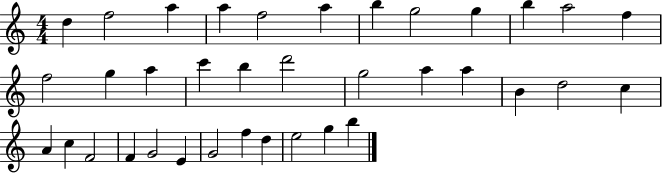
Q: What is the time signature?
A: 4/4